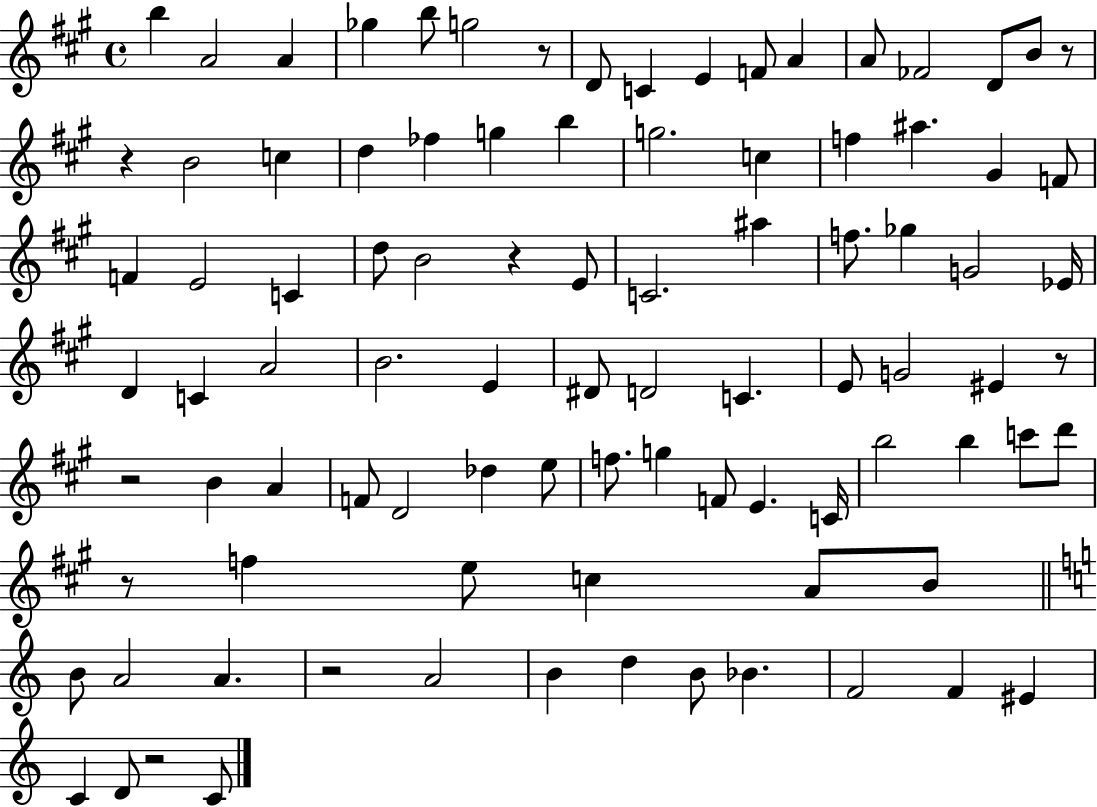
{
  \clef treble
  \time 4/4
  \defaultTimeSignature
  \key a \major
  b''4 a'2 a'4 | ges''4 b''8 g''2 r8 | d'8 c'4 e'4 f'8 a'4 | a'8 fes'2 d'8 b'8 r8 | \break r4 b'2 c''4 | d''4 fes''4 g''4 b''4 | g''2. c''4 | f''4 ais''4. gis'4 f'8 | \break f'4 e'2 c'4 | d''8 b'2 r4 e'8 | c'2. ais''4 | f''8. ges''4 g'2 ees'16 | \break d'4 c'4 a'2 | b'2. e'4 | dis'8 d'2 c'4. | e'8 g'2 eis'4 r8 | \break r2 b'4 a'4 | f'8 d'2 des''4 e''8 | f''8. g''4 f'8 e'4. c'16 | b''2 b''4 c'''8 d'''8 | \break r8 f''4 e''8 c''4 a'8 b'8 | \bar "||" \break \key a \minor b'8 a'2 a'4. | r2 a'2 | b'4 d''4 b'8 bes'4. | f'2 f'4 eis'4 | \break c'4 d'8 r2 c'8 | \bar "|."
}